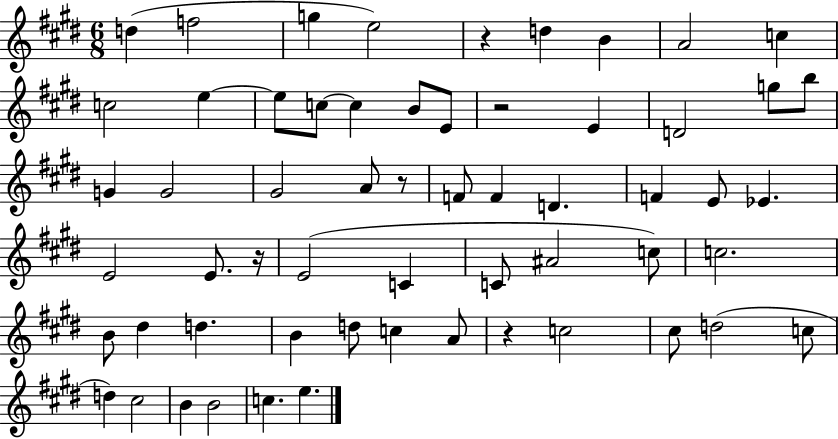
X:1
T:
M:6/8
L:1/8
K:E
(=d2 =f4 | =g2 e4) | z2 =d2 B2 | A4 =c2 |
=c4 e2- | e =c- =c2 B E | z4 E2 | =D4 =g b |
=G2 =G4 | G4 A z | =F =F2 =D3 | =F2 E _E3 |
E4 E3/2 z/2 | (E4 =C2 | =C ^A4 =c) | =c6 |
B d2 =d3 | B2 =d =c2 A | z2 =c4 | c (=d4 =c |
=d2) c4 | B2 B4 | =c3 e3 |]